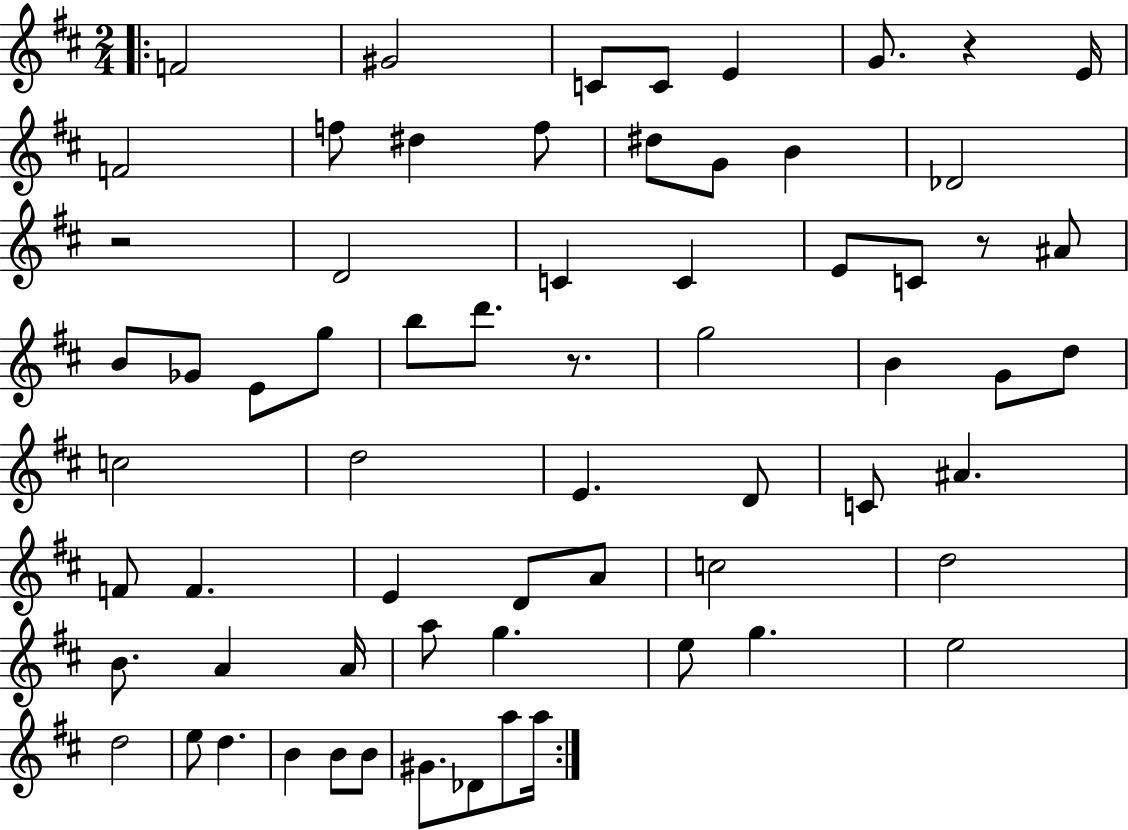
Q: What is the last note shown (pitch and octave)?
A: A5